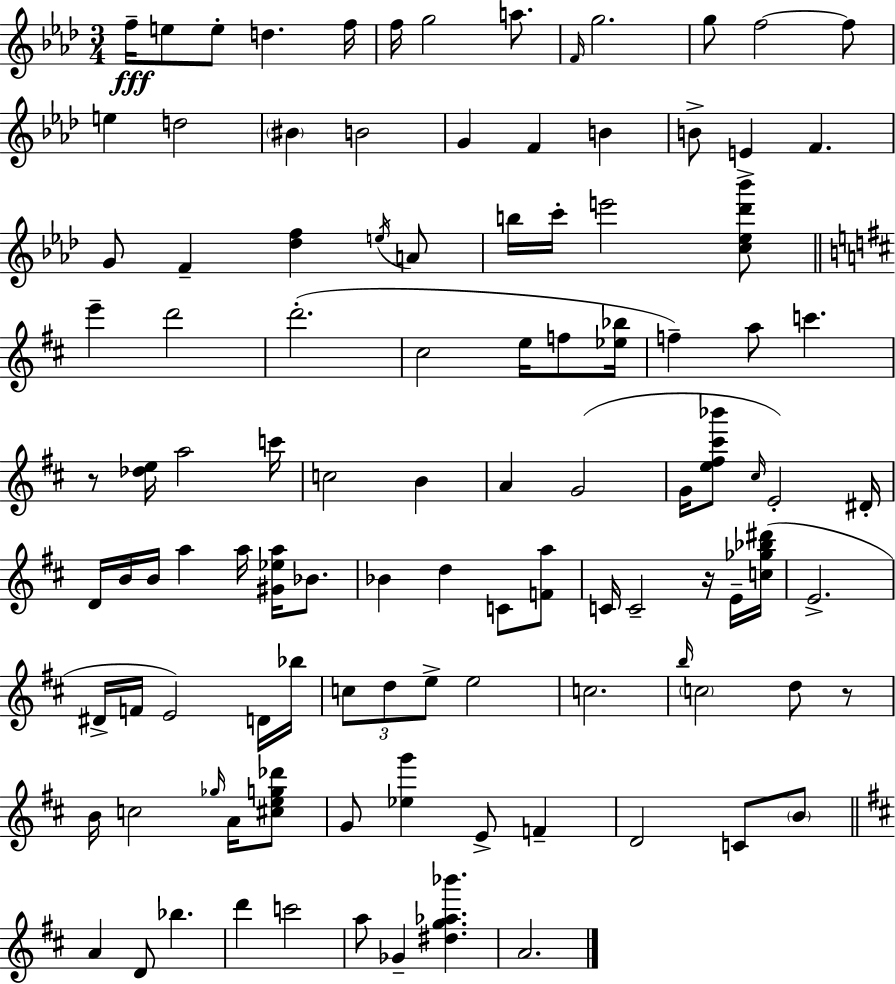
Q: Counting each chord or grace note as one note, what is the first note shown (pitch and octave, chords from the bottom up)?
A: F5